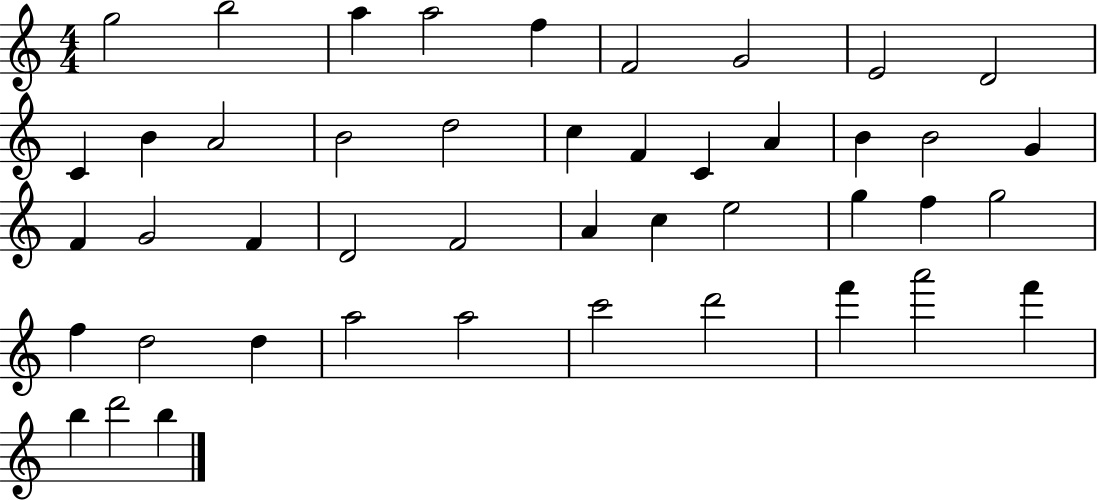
{
  \clef treble
  \numericTimeSignature
  \time 4/4
  \key c \major
  g''2 b''2 | a''4 a''2 f''4 | f'2 g'2 | e'2 d'2 | \break c'4 b'4 a'2 | b'2 d''2 | c''4 f'4 c'4 a'4 | b'4 b'2 g'4 | \break f'4 g'2 f'4 | d'2 f'2 | a'4 c''4 e''2 | g''4 f''4 g''2 | \break f''4 d''2 d''4 | a''2 a''2 | c'''2 d'''2 | f'''4 a'''2 f'''4 | \break b''4 d'''2 b''4 | \bar "|."
}